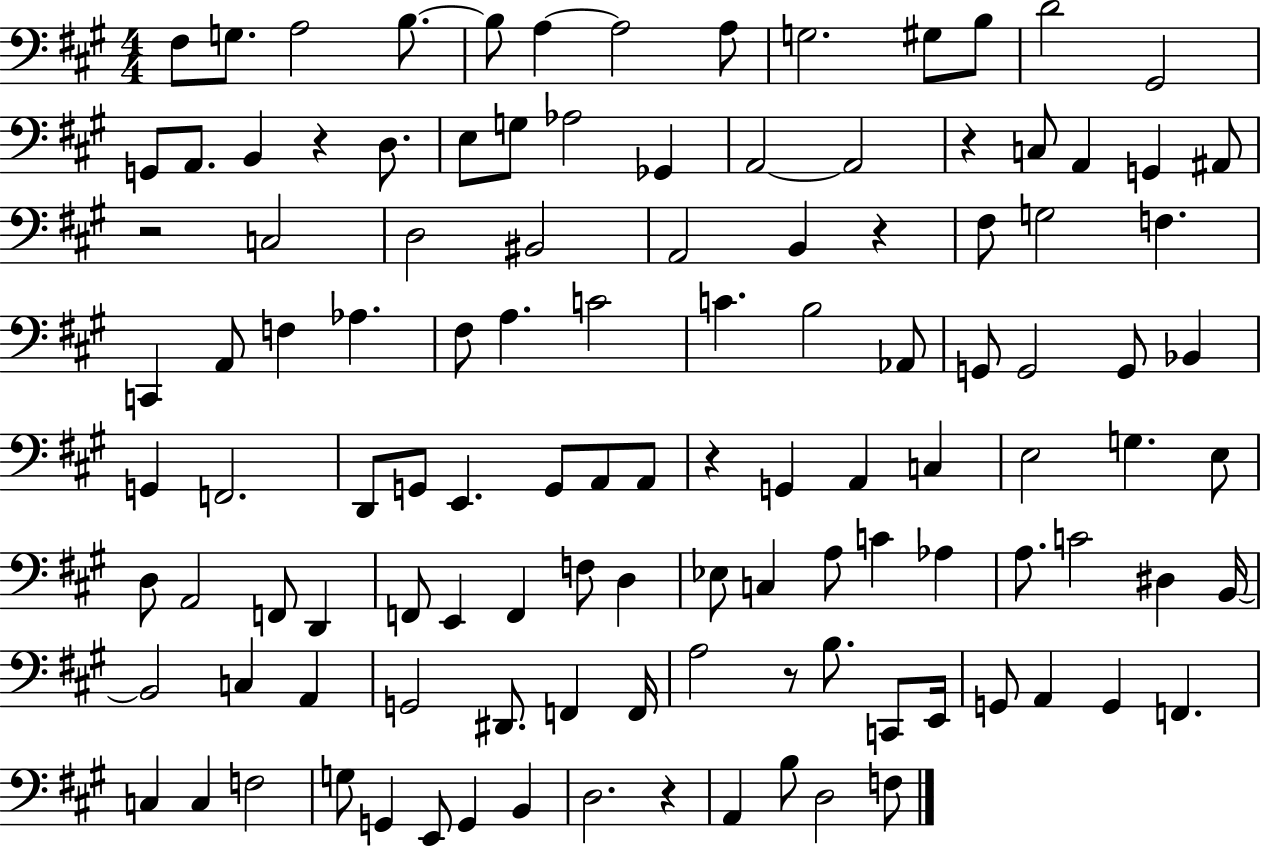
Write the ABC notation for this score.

X:1
T:
M:4/4
L:1/8
K:A clef=bass
F, =G,3/2 A,4 B,3/2- | B, A,2- A,4 A, | =G,6 ^G, B, | D4 G,,4 |
=G,, A,,3/2 B,,2 z2 D,3/2 | E, =G, _A,4 _G,,2 | A,,4- A,,4 | z2 =C, A,,2 =G,,2 ^A,, |
z4 =C,4 | D,4 ^B,,4 | A,,4 B,,2 z2 | F, =G,4 =F,3 |
=C,,2 A,, =F,2 _A,3 | F, A,3 =C4 | =C3 B,4 _A,, | =G,, =G,,4 =G,, _B,,2 |
=G,,2 =F,,6 | D,, =G,, E,,3 =G,, A,, A,, | z2 =G,,2 A,,2 =C,2 | E,4 =G,3 E, |
D, A,,4 =F,, D,,2 | =F,, E,,2 =F,,2 =F, D,2 | _E, =C,2 A, =C2 _A,2 | A,3/2 =C4 ^D,2 B,,/2- |
B,,4 =C,2 A,,2 | =G,,4 ^D,,3/2 =F,,2 =F,,/2 | A,4 z B,3/2 =C,, E,,/2 | =G,, A,,2 =G,,2 =F,,3 |
=C,2 =C,2 =F,4 | =G, =G,,2 E,, =G,,2 B,,2 | D,6 z2 | A,,2 B, D,4 =F, |]